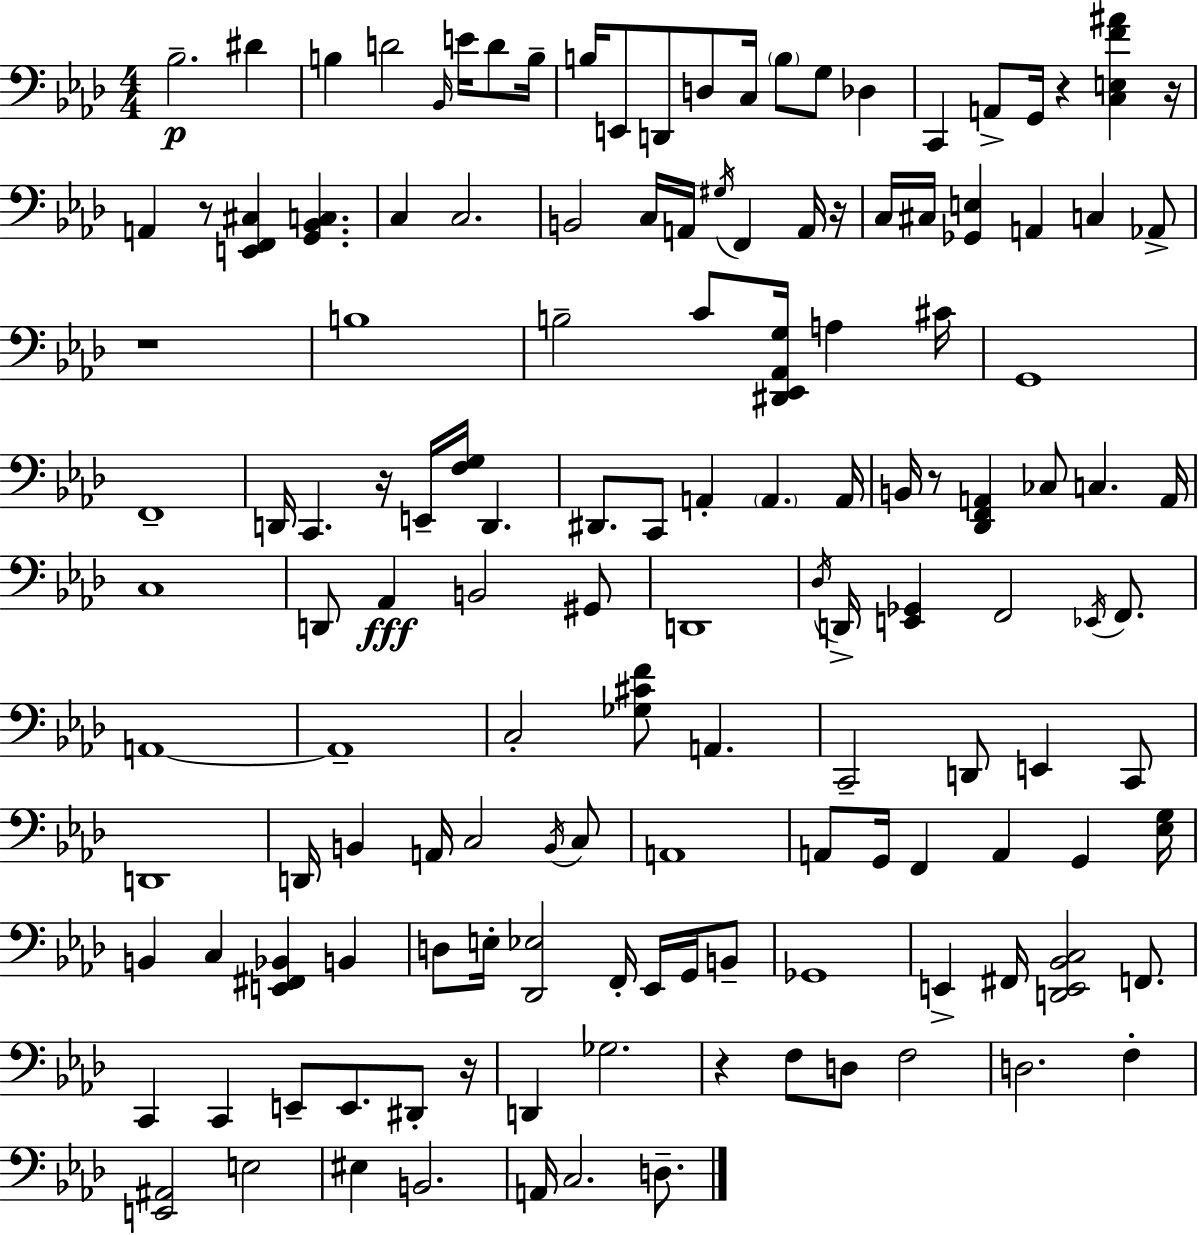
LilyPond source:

{
  \clef bass
  \numericTimeSignature
  \time 4/4
  \key aes \major
  bes2.--\p dis'4 | b4 d'2 \grace { bes,16 } e'16 d'8 b16-- | b16 e,8 d,8 d8 c16 \parenthesize b8 g8 des4 | c,4 a,8-> g,16 r4 <c e f' ais'>4 r16 | \break a,4 r8 <e, f, cis>4 <g, bes, c>4. | c4 c2. | b,2 c16 a,16 \acciaccatura { gis16 } f,4 a,16 r16 | c16 cis16 <ges, e>4 a,4 c4 aes,8-> | \break r1 | b1 | b2-- c'8 <dis, ees, aes, g>16 a4 cis'16 | g,1 | \break f,1-- | d,16 c,4. r16 e,16-- <f g>16 d,4. | dis,8. c,8 a,4-. \parenthesize a,4. a,16 | b,16 r8 <des, f, a,>4 ces8 c4. a,16 | \break c1 | d,8 aes,4\fff b,2 gis,8 | d,1 | \acciaccatura { des16 } d,16-> <e, ges,>4 f,2 \acciaccatura { ees,16 } f,8. | \break a,1~ | a,1-- | c2-. <ges cis' f'>8 a,4. | c,2-- d,8 e,4 c,8 | \break d,1 | d,16 b,4 a,16 c2 \acciaccatura { b,16 } c8 | a,1 | a,8 g,16 f,4 a,4 g,4 <ees g>16 | \break b,4 c4 <e, fis, bes,>4 b,4 | d8 e16-. <des, ees>2 f,16-. ees,16 g,16 b,8-- | ges,1 | e,4-> fis,16 <d, e, bes, c>2 f,8. | \break c,4 c,4 e,8-- e,8. dis,8-. r16 | d,4 ges2. | r4 f8 d8 f2 | d2. f4-. | \break <e, ais,>2 e2 | eis4 b,2. | a,16 c2. d8.-- | \bar "|."
}